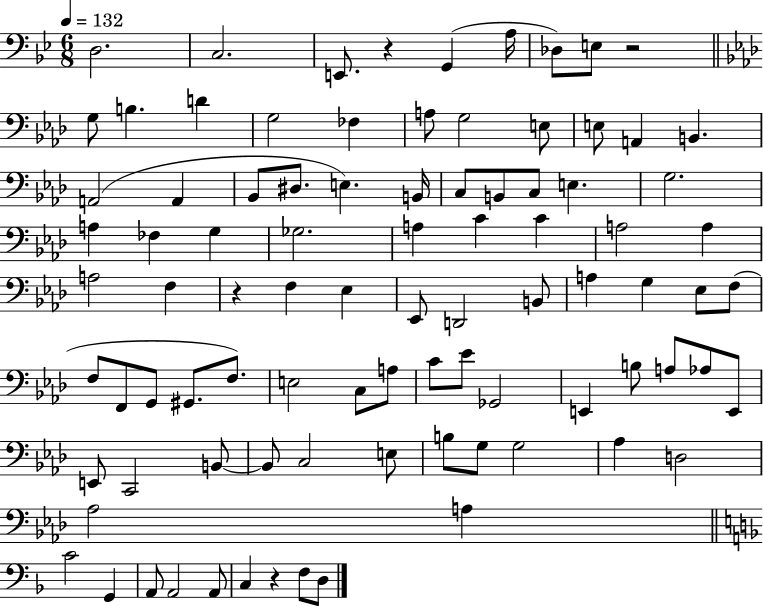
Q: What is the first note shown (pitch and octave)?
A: D3